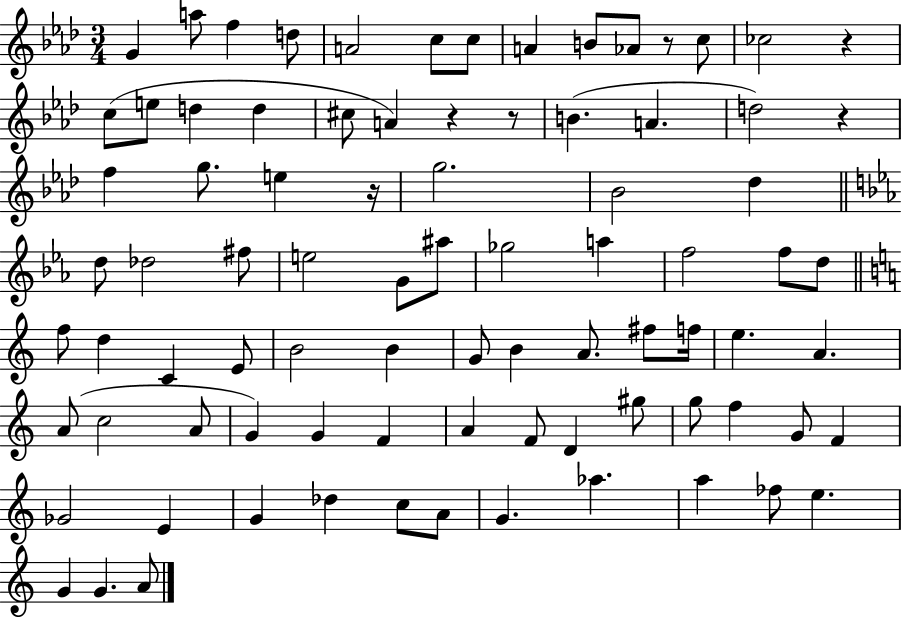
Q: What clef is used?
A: treble